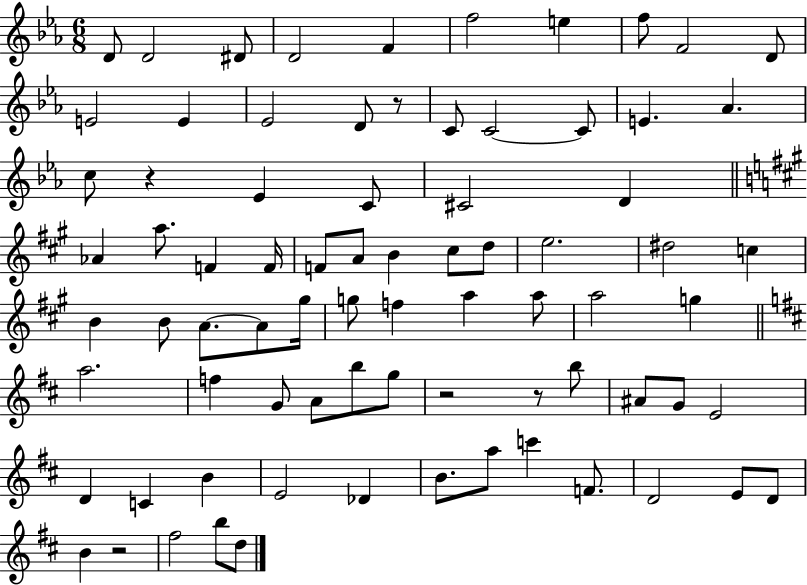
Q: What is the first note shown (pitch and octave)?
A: D4